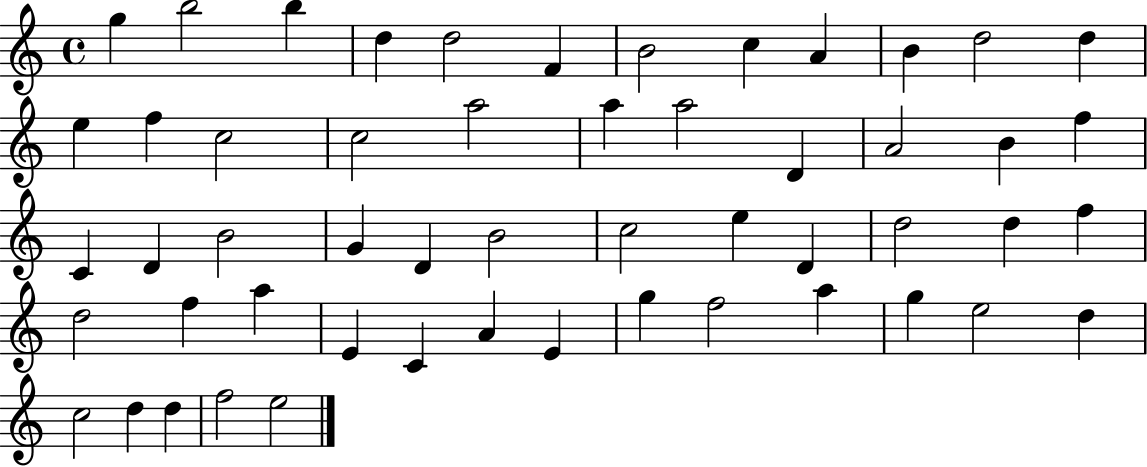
G5/q B5/h B5/q D5/q D5/h F4/q B4/h C5/q A4/q B4/q D5/h D5/q E5/q F5/q C5/h C5/h A5/h A5/q A5/h D4/q A4/h B4/q F5/q C4/q D4/q B4/h G4/q D4/q B4/h C5/h E5/q D4/q D5/h D5/q F5/q D5/h F5/q A5/q E4/q C4/q A4/q E4/q G5/q F5/h A5/q G5/q E5/h D5/q C5/h D5/q D5/q F5/h E5/h